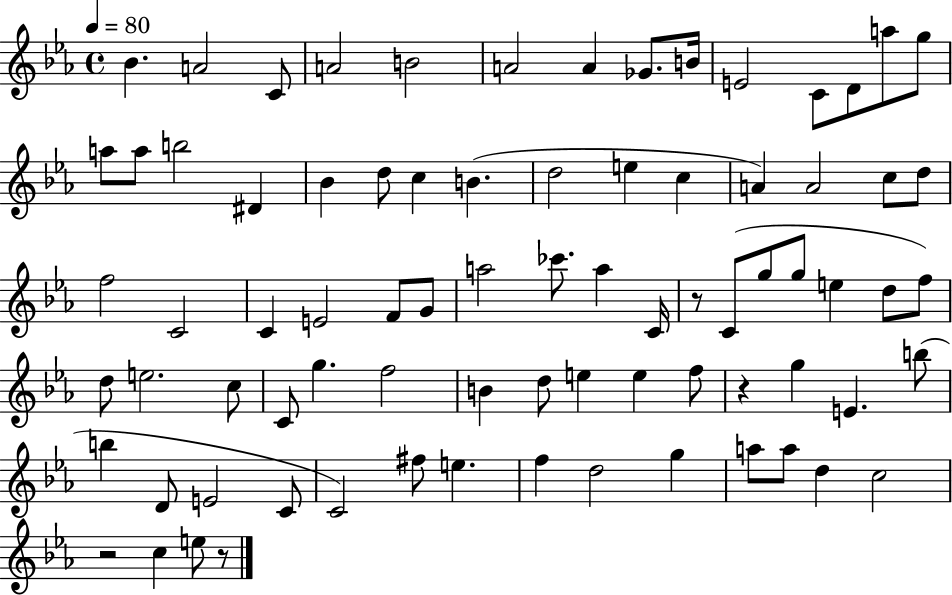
Bb4/q. A4/h C4/e A4/h B4/h A4/h A4/q Gb4/e. B4/s E4/h C4/e D4/e A5/e G5/e A5/e A5/e B5/h D#4/q Bb4/q D5/e C5/q B4/q. D5/h E5/q C5/q A4/q A4/h C5/e D5/e F5/h C4/h C4/q E4/h F4/e G4/e A5/h Cb6/e. A5/q C4/s R/e C4/e G5/e G5/e E5/q D5/e F5/e D5/e E5/h. C5/e C4/e G5/q. F5/h B4/q D5/e E5/q E5/q F5/e R/q G5/q E4/q. B5/e B5/q D4/e E4/h C4/e C4/h F#5/e E5/q. F5/q D5/h G5/q A5/e A5/e D5/q C5/h R/h C5/q E5/e R/e